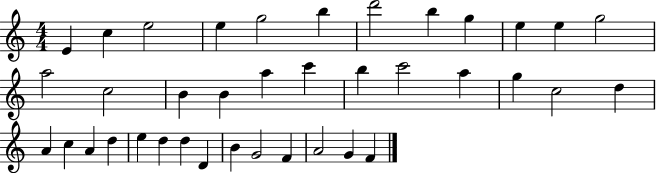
X:1
T:
M:4/4
L:1/8
K:C
E2 c2 e4 | e2 g4 b2 | d'4 b2 g2 | e2 e2 g4 |
a4 c4 | B2 B2 a2 c'2 | b2 c'4 a2 | g2 c4 d2 |
A2 c2 A2 d2 | e2 d2 d2 D2 | B2 G4 F2 | A4 G2 F2 |]